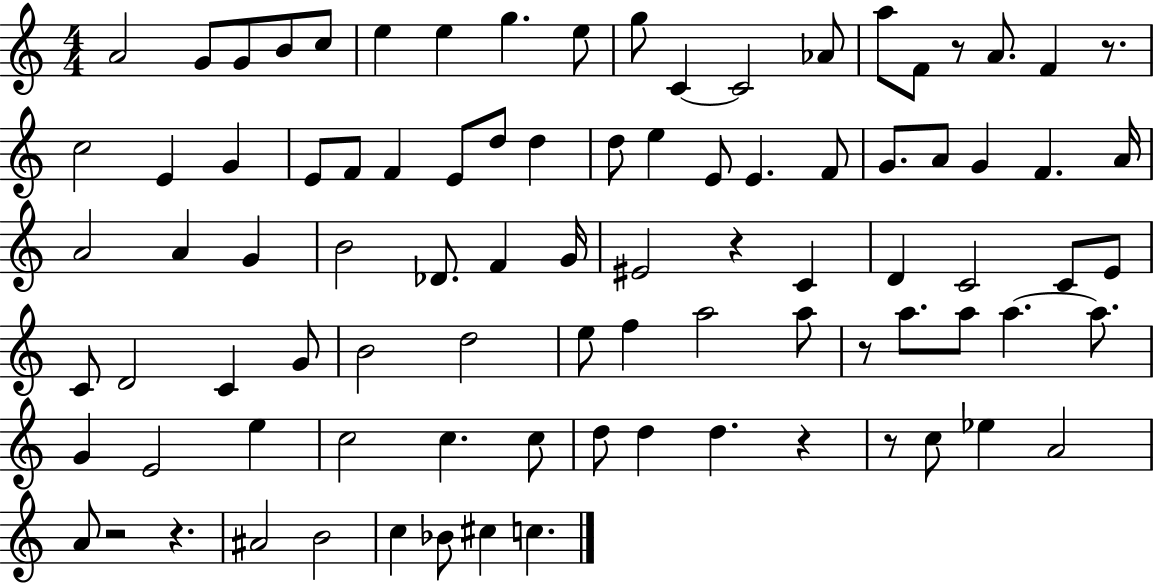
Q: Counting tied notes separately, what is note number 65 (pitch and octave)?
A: E4